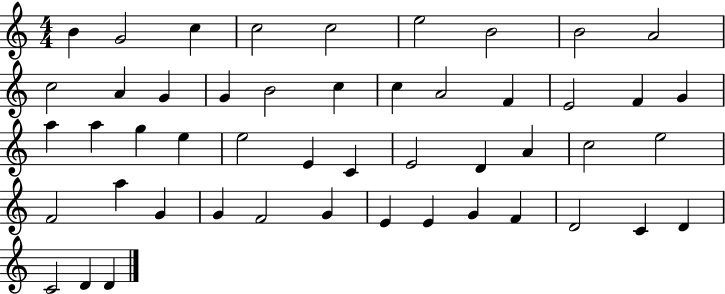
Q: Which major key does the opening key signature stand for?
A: C major